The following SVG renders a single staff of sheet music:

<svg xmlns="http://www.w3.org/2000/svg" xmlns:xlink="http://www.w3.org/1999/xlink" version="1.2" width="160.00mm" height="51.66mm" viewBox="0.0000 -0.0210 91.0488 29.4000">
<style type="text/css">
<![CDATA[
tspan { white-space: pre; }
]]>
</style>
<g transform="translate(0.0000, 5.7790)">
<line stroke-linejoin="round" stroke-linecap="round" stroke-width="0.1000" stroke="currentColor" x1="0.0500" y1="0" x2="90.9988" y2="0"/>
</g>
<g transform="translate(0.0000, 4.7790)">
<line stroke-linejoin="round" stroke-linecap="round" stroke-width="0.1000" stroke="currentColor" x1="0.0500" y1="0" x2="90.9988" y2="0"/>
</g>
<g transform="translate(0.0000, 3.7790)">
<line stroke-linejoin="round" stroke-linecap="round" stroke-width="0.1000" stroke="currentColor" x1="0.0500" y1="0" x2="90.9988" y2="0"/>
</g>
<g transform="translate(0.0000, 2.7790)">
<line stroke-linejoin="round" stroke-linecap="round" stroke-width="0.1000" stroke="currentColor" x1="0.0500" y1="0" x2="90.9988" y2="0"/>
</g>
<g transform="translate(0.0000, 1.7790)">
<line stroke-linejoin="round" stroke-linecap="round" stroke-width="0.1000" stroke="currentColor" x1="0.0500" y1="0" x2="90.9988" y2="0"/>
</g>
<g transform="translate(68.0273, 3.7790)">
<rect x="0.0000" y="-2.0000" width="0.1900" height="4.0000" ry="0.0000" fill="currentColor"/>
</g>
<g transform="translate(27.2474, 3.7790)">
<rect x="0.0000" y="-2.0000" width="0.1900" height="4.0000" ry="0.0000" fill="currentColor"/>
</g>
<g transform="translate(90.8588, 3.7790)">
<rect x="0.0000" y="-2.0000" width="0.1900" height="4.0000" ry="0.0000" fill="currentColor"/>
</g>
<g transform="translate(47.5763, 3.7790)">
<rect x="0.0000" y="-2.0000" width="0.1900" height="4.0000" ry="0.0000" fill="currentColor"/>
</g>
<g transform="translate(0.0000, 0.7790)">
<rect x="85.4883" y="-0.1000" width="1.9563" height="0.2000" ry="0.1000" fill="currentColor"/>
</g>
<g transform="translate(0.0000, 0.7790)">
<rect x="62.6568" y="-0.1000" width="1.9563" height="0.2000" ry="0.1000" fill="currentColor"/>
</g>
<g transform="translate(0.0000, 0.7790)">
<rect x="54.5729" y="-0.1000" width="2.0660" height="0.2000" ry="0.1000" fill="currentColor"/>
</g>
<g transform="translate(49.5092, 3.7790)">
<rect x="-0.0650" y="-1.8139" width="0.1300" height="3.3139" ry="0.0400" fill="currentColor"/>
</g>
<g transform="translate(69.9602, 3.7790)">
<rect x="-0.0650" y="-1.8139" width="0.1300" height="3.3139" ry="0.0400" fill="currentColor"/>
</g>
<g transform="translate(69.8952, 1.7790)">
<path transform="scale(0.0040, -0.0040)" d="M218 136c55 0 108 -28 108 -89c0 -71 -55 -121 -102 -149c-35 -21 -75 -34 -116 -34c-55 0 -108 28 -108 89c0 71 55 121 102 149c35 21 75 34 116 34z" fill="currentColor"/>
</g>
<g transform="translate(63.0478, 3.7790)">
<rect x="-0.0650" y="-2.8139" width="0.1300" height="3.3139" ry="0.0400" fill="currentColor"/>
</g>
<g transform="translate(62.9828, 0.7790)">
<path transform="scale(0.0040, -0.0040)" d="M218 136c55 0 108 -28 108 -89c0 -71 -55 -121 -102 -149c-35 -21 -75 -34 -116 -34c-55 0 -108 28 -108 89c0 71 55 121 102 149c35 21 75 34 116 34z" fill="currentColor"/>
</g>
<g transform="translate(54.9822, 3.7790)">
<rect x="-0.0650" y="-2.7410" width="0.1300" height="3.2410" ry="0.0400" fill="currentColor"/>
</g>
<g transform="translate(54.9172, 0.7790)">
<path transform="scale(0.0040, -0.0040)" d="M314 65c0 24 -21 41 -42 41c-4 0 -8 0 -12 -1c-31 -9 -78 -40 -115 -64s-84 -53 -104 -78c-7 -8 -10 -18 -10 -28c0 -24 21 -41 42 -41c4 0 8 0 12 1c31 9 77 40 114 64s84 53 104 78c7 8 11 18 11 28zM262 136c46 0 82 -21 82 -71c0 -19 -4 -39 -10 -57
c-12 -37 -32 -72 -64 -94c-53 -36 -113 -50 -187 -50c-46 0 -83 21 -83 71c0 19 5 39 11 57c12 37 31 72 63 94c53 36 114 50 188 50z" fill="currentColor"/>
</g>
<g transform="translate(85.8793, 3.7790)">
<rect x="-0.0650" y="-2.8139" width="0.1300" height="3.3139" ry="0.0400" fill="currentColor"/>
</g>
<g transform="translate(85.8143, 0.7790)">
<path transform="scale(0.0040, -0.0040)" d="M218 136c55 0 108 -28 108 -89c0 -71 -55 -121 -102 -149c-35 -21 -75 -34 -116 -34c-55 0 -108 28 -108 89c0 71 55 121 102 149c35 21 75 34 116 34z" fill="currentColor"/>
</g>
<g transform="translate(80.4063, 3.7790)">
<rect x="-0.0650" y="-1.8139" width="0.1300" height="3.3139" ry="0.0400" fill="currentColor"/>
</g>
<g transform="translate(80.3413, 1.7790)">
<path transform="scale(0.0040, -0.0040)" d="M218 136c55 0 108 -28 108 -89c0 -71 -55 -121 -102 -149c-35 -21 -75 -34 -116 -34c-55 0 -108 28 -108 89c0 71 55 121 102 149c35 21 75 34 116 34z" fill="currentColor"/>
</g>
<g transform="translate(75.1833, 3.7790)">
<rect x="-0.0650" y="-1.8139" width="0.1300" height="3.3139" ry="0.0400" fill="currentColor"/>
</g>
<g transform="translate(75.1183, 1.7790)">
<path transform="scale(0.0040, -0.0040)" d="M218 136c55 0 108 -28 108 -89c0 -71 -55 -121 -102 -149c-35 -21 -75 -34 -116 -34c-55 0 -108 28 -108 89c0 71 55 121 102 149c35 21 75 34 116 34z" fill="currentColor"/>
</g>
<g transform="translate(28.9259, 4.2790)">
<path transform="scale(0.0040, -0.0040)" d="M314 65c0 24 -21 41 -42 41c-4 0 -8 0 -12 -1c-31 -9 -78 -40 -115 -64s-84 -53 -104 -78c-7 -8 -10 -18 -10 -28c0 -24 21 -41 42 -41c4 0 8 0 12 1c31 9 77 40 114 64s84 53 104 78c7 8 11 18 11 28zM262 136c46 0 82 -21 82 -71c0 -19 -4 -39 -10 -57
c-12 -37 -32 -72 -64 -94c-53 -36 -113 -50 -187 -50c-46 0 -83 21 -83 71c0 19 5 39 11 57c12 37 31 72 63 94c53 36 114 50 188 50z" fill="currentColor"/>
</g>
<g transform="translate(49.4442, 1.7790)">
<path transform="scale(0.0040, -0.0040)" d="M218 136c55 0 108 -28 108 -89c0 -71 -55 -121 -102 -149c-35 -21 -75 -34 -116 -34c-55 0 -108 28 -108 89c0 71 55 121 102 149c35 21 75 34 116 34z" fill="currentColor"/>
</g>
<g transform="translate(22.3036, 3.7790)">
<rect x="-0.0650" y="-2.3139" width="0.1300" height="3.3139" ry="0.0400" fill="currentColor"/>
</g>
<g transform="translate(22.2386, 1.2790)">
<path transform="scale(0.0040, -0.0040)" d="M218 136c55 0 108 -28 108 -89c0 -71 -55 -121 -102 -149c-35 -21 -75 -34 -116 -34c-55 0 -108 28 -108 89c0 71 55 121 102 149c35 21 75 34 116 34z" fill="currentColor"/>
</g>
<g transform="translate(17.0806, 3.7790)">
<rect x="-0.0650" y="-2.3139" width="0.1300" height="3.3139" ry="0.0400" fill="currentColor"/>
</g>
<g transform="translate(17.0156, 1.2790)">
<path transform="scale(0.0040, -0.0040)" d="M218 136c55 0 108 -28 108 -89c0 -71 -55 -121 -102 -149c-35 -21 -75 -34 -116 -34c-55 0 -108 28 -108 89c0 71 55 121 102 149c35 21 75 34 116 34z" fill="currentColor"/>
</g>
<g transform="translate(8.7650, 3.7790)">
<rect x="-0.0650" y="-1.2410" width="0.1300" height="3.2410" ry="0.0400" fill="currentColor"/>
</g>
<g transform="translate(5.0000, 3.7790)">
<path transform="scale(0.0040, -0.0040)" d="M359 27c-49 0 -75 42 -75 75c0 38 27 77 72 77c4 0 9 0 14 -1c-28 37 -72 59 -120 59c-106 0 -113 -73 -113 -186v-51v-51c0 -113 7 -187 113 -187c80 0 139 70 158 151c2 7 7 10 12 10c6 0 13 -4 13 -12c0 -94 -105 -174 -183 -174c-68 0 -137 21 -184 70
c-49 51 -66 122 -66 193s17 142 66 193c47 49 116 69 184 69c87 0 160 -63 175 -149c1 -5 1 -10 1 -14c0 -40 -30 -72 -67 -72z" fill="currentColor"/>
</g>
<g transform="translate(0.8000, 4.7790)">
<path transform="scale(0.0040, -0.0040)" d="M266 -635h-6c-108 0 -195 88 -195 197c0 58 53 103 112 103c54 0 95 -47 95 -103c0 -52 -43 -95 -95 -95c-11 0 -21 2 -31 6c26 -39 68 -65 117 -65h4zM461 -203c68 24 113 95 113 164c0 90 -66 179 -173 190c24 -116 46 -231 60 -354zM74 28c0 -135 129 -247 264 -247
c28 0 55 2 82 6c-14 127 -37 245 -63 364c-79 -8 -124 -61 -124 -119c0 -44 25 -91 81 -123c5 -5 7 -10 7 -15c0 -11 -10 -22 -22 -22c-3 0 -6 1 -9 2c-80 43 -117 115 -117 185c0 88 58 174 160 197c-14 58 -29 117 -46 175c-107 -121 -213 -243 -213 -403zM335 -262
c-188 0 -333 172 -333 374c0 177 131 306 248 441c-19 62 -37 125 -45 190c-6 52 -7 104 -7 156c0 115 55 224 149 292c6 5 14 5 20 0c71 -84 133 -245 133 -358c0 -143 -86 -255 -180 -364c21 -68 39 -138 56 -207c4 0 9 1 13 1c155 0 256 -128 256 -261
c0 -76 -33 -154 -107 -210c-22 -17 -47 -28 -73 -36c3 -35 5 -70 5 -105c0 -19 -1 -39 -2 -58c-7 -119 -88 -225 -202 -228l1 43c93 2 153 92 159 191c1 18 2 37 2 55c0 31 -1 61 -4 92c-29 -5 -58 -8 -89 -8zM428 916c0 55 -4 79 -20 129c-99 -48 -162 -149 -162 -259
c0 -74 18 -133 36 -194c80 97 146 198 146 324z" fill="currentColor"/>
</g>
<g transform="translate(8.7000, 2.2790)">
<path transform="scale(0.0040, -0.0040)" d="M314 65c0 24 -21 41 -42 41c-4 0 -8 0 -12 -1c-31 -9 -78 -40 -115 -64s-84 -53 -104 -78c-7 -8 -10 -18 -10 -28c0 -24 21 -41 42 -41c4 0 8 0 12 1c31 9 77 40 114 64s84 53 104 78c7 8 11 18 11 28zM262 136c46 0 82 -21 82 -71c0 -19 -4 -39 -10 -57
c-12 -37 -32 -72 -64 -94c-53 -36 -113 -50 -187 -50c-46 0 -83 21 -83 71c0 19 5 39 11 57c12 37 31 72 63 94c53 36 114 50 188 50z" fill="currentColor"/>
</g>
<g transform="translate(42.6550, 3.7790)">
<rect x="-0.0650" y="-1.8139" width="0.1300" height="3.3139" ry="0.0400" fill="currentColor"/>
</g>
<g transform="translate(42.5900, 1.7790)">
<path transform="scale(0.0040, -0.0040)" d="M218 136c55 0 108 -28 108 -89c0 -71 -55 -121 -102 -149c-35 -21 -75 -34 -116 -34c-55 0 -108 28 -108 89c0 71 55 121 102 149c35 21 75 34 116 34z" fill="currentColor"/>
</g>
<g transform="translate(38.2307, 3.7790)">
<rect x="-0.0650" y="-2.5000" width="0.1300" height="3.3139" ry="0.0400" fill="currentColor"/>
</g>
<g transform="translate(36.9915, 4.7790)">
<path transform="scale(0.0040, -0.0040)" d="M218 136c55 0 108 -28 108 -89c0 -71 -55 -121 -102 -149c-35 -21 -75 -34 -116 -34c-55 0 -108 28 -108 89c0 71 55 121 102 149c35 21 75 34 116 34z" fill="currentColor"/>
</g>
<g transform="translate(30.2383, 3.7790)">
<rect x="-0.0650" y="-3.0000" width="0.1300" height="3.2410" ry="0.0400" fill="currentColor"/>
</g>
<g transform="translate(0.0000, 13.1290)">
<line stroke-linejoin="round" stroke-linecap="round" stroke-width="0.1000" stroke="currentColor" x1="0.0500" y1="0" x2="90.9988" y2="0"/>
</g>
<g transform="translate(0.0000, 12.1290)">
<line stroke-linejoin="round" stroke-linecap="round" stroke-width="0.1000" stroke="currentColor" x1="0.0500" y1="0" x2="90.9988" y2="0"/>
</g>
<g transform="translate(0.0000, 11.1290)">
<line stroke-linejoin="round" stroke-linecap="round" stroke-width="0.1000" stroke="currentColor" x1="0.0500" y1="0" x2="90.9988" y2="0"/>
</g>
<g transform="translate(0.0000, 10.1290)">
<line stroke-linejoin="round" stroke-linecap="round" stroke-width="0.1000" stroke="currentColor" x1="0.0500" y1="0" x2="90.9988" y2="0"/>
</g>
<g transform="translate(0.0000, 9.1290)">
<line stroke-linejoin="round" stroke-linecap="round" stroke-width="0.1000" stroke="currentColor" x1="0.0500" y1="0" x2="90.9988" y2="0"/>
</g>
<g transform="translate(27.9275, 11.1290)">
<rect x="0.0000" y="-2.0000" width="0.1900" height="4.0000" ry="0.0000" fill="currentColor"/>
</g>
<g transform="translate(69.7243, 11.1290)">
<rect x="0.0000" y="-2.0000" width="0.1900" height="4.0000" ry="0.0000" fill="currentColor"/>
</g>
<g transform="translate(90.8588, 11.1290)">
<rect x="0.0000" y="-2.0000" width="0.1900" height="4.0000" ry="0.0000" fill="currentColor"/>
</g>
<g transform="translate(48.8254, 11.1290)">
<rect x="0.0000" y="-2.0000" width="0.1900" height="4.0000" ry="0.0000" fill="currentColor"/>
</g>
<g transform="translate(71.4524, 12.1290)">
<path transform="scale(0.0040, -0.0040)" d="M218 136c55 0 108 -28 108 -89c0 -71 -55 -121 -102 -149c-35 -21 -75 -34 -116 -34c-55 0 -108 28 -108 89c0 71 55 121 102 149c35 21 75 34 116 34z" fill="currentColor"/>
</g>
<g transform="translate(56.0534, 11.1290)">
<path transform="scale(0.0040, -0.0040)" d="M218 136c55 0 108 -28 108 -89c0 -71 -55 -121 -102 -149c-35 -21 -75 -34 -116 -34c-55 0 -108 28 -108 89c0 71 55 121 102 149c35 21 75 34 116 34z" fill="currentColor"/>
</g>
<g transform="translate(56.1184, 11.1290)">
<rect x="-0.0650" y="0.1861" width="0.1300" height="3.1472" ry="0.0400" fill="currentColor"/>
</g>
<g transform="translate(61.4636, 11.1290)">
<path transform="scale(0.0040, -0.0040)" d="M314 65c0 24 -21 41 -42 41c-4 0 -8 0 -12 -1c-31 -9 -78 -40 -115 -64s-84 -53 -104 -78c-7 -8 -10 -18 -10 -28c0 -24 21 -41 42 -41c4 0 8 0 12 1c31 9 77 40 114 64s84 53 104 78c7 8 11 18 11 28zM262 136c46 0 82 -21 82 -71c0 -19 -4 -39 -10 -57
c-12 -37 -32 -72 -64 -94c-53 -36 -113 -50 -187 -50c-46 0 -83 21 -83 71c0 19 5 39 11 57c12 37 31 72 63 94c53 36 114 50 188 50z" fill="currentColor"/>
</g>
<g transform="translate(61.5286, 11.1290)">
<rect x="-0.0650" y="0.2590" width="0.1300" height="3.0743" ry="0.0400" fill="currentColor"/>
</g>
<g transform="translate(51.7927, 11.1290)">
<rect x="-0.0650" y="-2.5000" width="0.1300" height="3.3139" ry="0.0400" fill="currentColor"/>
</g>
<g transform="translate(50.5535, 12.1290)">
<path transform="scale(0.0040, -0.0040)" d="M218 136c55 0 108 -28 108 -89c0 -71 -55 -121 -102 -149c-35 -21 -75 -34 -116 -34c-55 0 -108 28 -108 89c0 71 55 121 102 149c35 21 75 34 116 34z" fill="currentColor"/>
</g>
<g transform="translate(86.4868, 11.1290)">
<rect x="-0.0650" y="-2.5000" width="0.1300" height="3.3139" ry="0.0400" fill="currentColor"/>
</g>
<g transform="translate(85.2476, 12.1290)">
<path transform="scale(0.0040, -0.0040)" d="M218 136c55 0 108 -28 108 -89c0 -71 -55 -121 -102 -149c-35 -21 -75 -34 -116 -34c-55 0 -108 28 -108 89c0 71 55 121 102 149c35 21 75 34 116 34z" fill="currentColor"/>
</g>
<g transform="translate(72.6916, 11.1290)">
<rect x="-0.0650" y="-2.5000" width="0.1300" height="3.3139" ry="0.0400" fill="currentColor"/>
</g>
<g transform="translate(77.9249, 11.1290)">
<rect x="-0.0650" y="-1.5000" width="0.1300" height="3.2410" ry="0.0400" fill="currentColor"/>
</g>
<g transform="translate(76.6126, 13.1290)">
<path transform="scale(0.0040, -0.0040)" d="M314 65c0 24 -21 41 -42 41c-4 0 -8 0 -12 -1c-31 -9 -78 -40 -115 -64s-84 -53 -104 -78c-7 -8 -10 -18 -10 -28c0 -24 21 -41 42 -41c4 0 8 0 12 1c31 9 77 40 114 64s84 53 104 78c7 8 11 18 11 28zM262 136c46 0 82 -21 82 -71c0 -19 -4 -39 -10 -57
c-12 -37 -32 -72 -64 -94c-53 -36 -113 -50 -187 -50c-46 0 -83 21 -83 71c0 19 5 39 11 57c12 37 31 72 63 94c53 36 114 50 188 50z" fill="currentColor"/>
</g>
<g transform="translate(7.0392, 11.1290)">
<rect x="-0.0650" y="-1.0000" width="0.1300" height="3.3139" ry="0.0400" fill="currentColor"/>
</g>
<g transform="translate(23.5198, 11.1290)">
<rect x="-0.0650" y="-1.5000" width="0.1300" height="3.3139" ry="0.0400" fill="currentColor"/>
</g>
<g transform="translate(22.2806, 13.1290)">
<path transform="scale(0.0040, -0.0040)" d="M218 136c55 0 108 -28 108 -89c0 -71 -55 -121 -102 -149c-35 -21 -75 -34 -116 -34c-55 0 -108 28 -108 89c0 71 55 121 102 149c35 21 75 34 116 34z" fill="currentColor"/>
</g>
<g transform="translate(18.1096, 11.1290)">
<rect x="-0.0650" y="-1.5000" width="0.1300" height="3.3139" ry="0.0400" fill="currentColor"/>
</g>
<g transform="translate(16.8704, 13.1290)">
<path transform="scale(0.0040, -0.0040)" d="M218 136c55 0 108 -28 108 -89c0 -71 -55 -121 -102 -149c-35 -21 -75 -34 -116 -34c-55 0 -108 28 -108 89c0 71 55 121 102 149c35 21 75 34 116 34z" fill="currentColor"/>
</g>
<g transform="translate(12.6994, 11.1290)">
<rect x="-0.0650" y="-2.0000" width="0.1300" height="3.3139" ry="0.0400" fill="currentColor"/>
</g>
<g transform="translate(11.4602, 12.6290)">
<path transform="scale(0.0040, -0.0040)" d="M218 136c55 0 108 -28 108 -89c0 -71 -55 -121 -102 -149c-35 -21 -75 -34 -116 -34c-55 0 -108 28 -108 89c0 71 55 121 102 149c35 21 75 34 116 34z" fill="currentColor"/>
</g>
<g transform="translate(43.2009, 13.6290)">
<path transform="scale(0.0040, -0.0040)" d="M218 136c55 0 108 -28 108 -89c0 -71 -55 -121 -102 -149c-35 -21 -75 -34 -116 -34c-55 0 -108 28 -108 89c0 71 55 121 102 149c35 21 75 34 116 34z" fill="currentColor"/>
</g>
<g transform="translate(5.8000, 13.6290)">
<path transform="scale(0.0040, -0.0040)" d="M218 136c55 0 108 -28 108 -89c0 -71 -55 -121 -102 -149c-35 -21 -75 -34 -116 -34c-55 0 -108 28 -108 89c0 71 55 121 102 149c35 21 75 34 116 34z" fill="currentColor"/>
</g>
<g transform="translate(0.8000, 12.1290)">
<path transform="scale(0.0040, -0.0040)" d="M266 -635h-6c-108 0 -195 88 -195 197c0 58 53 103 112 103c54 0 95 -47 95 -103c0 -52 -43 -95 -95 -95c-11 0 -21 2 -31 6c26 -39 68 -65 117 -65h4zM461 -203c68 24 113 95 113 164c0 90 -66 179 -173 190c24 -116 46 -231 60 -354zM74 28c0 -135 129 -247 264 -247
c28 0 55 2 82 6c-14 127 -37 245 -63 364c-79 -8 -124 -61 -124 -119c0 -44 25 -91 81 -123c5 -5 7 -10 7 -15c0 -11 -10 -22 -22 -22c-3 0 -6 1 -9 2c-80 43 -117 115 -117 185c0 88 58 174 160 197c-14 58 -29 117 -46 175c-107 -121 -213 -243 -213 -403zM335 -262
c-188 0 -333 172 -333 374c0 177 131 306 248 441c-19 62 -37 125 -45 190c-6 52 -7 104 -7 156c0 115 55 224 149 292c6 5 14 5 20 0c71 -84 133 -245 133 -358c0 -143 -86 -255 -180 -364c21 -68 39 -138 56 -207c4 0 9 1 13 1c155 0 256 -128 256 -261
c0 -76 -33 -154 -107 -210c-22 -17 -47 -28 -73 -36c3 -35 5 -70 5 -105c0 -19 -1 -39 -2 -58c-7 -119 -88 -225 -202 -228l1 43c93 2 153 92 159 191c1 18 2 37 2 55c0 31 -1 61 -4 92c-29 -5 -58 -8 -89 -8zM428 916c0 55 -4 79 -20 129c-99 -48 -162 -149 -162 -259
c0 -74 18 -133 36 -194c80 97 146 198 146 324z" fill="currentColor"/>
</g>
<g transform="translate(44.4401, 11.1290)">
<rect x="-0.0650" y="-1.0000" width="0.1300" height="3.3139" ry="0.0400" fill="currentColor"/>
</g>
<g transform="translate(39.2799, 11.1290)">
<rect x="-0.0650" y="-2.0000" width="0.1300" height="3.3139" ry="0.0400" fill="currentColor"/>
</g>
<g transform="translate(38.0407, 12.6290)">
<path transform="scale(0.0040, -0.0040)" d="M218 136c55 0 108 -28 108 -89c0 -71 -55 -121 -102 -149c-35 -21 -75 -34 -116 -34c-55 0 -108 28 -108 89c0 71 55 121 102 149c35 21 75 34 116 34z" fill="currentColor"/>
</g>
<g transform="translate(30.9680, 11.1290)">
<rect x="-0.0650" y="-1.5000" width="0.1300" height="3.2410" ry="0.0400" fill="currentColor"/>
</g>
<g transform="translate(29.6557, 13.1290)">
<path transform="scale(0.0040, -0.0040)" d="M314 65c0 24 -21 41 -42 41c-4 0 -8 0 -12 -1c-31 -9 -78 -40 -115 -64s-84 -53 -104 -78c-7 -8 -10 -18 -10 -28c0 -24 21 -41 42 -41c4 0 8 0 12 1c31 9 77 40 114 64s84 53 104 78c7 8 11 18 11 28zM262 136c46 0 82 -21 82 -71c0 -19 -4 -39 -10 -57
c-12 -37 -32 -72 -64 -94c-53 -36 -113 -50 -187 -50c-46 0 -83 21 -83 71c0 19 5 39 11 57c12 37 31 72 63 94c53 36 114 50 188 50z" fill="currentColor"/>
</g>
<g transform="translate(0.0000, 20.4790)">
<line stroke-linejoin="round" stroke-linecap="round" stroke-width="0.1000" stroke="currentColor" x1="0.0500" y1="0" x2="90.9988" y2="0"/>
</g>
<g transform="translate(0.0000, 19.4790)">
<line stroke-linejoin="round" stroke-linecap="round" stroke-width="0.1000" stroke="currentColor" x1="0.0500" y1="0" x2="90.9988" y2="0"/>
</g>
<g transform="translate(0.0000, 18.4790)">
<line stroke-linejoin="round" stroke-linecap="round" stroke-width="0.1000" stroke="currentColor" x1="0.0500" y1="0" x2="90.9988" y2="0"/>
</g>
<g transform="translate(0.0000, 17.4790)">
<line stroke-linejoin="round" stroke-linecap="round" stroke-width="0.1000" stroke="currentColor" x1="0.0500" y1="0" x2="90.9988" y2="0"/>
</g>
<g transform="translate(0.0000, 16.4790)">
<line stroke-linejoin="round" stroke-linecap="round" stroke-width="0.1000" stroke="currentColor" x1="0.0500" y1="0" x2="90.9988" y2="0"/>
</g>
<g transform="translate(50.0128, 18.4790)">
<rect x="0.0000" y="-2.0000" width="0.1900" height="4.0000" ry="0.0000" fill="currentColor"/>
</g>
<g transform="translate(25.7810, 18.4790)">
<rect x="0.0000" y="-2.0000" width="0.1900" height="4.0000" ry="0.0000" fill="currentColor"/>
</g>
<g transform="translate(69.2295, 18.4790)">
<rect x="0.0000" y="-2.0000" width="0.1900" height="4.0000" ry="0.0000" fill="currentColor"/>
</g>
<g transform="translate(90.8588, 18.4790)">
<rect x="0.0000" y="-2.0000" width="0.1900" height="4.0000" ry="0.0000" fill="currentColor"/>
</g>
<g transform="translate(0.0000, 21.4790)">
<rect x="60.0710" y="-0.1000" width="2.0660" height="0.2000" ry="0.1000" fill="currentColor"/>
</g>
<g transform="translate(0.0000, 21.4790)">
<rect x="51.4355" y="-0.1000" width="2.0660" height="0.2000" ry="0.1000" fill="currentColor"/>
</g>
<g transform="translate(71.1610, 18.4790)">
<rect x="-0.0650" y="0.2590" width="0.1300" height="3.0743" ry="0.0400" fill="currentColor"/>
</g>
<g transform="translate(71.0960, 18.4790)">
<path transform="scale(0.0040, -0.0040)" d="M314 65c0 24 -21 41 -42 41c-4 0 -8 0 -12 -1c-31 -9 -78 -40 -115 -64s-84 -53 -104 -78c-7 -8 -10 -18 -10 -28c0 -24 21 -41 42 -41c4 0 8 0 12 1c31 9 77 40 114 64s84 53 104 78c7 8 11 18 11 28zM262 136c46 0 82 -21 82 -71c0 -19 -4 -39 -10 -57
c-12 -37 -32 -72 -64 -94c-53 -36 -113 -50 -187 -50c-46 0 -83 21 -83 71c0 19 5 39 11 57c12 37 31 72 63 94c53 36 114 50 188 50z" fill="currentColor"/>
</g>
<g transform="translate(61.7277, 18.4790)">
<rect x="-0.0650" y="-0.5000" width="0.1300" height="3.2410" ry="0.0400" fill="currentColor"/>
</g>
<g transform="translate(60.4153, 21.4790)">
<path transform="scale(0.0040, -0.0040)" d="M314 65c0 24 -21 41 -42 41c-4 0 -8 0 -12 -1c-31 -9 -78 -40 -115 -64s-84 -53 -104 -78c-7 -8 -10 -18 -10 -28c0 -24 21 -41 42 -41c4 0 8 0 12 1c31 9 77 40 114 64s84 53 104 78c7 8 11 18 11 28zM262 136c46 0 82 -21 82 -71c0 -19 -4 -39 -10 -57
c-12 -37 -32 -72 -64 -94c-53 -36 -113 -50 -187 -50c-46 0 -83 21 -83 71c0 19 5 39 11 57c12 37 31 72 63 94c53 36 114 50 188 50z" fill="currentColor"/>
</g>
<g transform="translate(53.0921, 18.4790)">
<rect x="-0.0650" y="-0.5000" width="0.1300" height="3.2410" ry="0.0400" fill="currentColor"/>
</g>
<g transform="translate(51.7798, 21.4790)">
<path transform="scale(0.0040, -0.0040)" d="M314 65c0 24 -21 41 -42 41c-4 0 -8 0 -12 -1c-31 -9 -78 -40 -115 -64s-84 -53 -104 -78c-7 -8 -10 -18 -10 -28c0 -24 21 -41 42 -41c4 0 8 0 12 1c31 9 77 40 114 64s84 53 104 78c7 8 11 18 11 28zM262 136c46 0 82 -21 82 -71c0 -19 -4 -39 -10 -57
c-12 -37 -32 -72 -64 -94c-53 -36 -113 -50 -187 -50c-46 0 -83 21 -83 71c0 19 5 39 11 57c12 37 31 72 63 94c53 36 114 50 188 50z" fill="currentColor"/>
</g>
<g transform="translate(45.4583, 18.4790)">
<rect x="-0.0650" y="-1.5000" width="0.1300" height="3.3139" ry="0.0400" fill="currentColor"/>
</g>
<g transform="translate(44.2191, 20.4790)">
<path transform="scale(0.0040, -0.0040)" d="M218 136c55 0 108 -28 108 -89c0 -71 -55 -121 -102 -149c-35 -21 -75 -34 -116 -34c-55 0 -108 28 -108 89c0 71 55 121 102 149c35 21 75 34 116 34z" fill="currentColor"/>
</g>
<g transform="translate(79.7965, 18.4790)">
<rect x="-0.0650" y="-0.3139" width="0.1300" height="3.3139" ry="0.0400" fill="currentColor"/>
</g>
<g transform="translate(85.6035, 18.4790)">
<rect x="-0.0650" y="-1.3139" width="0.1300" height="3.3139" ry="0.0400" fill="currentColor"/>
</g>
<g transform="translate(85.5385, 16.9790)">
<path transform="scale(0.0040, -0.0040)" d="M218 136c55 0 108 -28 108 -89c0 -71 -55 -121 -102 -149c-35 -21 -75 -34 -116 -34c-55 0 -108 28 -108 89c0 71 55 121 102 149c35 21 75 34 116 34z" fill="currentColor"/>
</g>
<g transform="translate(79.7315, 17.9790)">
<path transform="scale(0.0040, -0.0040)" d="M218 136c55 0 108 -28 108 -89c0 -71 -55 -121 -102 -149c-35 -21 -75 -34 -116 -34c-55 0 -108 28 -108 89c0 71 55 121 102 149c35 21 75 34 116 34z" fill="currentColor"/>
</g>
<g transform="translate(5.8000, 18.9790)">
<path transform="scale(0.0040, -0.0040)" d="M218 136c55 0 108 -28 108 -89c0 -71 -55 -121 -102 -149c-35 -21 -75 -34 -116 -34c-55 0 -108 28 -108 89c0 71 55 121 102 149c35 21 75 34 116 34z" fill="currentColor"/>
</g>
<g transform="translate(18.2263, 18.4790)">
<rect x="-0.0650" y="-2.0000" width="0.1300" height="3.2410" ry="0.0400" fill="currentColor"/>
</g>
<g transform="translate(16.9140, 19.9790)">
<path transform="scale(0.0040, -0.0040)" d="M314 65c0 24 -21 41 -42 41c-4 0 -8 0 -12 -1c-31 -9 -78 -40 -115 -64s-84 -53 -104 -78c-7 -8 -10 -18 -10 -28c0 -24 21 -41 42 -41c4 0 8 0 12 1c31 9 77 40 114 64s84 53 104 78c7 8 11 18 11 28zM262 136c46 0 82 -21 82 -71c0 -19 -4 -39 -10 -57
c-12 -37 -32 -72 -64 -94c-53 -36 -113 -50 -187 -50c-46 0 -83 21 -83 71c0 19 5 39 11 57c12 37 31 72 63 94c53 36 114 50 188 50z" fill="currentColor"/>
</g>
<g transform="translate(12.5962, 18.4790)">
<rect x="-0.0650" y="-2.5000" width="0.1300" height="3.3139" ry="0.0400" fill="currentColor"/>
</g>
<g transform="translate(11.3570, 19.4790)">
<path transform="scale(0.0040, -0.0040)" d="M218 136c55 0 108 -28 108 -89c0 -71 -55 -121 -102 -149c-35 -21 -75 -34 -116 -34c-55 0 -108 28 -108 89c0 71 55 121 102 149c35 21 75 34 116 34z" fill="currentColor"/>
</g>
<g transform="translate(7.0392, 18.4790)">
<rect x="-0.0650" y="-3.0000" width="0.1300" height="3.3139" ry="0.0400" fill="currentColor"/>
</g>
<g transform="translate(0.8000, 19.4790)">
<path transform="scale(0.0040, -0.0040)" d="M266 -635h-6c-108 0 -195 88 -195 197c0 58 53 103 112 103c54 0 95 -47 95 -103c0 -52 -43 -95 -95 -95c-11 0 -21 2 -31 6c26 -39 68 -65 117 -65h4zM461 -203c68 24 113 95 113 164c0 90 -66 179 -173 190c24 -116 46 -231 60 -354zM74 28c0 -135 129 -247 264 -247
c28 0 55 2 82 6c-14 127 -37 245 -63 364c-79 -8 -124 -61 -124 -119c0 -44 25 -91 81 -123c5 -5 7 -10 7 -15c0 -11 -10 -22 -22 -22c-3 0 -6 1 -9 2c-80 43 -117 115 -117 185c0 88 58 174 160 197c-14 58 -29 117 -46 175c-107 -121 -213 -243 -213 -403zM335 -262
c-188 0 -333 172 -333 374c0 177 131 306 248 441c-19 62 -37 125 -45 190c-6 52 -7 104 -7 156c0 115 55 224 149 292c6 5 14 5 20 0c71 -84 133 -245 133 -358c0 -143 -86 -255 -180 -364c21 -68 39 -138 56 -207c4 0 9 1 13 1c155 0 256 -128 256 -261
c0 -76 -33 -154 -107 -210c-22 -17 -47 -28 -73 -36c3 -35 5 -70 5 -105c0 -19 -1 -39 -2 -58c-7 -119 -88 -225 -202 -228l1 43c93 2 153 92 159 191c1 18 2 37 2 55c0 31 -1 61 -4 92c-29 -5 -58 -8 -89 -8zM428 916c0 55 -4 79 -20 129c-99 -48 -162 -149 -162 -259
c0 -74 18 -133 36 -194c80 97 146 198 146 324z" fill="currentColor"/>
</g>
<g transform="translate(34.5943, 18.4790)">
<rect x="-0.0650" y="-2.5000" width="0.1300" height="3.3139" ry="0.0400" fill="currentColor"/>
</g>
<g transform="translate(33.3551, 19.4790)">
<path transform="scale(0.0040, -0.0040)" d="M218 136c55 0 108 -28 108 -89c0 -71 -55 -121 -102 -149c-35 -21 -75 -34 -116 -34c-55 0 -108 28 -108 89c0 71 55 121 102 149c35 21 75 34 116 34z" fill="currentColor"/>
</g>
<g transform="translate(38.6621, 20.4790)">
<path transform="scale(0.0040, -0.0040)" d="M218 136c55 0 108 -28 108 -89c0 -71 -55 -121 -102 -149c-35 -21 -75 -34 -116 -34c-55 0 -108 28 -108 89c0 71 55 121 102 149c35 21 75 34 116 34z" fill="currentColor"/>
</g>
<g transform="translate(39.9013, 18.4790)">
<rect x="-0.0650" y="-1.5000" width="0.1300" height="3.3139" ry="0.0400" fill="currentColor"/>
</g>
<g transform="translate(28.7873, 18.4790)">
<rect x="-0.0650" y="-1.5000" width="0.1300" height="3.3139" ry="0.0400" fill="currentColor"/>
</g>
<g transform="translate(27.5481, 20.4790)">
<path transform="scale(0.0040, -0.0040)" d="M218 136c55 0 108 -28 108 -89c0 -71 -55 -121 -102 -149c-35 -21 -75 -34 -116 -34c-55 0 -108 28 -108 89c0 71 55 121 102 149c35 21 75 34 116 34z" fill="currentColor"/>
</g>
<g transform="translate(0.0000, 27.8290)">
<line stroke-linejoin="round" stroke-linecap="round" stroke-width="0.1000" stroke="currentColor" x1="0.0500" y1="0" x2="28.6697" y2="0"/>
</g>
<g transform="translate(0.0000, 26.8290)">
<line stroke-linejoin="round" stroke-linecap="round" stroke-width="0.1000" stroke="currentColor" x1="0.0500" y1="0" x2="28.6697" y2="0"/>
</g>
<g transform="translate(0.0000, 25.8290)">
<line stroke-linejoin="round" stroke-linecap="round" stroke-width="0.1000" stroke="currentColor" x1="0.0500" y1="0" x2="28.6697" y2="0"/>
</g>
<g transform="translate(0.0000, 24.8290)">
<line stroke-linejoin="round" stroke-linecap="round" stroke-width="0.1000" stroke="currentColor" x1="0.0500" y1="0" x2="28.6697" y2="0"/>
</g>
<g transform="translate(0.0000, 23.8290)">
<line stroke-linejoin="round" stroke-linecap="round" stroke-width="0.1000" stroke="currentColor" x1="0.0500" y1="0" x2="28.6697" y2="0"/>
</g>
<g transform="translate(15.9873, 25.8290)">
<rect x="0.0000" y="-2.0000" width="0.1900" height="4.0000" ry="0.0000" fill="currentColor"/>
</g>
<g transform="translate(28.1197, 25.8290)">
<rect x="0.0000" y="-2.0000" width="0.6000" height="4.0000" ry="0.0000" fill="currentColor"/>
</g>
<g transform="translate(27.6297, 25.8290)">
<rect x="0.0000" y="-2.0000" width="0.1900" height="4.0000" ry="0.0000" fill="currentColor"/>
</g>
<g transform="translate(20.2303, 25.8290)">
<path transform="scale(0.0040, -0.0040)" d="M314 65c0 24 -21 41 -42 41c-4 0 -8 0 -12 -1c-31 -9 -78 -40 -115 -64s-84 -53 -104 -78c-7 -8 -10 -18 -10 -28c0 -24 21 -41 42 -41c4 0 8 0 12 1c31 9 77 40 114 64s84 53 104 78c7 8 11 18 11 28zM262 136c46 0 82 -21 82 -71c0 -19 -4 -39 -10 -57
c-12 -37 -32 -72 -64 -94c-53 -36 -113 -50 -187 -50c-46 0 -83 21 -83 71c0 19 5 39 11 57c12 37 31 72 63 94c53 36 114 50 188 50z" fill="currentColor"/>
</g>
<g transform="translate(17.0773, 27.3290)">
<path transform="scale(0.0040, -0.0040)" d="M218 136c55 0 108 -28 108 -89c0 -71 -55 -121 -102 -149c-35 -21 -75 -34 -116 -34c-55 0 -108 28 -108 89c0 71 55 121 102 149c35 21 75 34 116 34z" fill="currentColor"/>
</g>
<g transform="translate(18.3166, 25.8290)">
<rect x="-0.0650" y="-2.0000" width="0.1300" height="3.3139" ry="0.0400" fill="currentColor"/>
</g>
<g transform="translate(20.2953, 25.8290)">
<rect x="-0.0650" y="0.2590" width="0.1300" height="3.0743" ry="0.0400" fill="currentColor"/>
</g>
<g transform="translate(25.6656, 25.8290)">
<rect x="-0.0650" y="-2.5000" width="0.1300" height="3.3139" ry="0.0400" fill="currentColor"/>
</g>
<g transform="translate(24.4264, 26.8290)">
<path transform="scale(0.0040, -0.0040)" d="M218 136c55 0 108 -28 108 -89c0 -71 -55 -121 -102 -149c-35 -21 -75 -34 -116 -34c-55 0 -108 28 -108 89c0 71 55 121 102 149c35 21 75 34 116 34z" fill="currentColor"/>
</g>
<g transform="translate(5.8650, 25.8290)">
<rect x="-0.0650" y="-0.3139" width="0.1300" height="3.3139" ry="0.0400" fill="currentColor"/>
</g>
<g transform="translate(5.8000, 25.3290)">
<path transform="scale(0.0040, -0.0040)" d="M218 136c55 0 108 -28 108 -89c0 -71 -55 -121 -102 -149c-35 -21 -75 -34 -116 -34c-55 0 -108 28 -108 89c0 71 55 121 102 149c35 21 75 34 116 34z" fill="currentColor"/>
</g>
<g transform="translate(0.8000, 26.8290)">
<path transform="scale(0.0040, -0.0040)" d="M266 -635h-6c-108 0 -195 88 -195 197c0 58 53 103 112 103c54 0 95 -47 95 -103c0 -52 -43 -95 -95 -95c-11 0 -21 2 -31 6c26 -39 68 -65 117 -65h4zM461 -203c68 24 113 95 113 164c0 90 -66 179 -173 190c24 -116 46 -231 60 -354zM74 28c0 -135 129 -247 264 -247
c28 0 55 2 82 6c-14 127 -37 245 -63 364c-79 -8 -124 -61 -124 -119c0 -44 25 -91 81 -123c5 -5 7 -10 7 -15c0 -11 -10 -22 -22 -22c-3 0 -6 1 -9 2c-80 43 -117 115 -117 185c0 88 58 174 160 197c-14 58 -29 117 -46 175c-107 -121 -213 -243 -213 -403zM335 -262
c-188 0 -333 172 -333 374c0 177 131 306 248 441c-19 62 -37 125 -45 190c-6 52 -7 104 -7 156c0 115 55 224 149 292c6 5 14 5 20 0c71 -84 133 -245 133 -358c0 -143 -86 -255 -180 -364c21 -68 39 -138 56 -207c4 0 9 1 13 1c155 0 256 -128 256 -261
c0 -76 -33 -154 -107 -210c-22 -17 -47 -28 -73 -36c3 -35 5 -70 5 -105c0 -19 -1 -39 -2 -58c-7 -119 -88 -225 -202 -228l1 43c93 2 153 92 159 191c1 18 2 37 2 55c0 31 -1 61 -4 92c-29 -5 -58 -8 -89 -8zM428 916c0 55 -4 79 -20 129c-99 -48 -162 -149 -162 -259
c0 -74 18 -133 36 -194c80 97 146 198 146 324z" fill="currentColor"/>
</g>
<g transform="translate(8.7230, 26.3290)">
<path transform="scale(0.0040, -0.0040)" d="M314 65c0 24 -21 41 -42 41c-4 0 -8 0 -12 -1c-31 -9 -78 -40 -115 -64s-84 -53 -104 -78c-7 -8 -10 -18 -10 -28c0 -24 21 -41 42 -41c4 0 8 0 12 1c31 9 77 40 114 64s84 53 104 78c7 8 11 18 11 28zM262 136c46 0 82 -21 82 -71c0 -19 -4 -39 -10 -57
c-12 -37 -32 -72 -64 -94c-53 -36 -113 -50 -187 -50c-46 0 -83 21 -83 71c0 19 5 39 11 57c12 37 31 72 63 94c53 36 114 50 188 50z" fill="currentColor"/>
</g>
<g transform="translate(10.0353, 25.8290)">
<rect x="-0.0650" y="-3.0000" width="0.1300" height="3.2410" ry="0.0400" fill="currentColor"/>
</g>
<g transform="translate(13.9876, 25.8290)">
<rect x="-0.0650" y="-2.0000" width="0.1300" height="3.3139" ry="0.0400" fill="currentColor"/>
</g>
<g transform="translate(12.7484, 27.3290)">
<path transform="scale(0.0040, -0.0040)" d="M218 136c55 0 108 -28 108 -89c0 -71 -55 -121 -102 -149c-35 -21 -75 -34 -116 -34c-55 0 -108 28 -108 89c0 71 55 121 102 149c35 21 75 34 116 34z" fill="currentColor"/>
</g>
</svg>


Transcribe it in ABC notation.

X:1
T:
M:C
L:1/8
K:C
e4 g2 g2 | A4 G2 f2 | f2 a4 a2 | f2 f2 f2 a2 |
D2 F2 E2 E2 | E4 F2 D2 | G2 B2 B4 | G2 E4 G2 |
A2 G2 F4 | E2 G2 E2 E2 | C4 C4 | B4 c2 e2 |
c2 A4 F2 | F2 B4 G2 |]